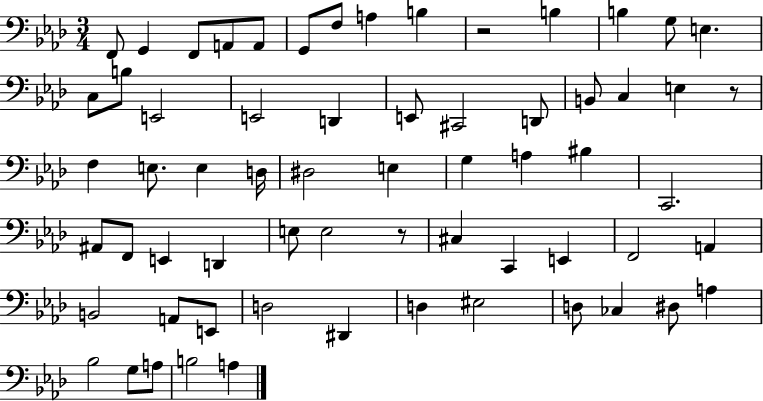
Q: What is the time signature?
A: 3/4